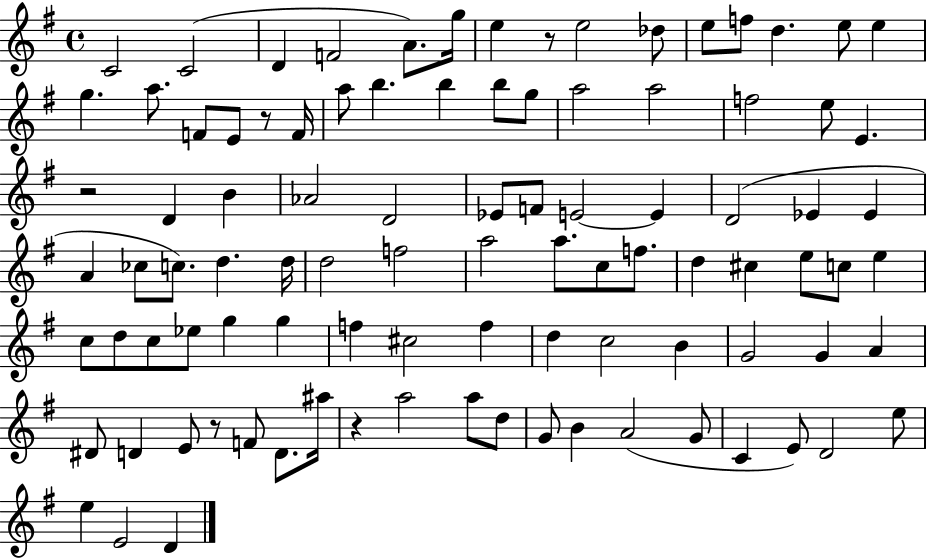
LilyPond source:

{
  \clef treble
  \time 4/4
  \defaultTimeSignature
  \key g \major
  c'2 c'2( | d'4 f'2 a'8.) g''16 | e''4 r8 e''2 des''8 | e''8 f''8 d''4. e''8 e''4 | \break g''4. a''8. f'8 e'8 r8 f'16 | a''8 b''4. b''4 b''8 g''8 | a''2 a''2 | f''2 e''8 e'4. | \break r2 d'4 b'4 | aes'2 d'2 | ees'8 f'8 e'2~ e'4 | d'2( ees'4 ees'4 | \break a'4 ces''8 c''8.) d''4. d''16 | d''2 f''2 | a''2 a''8. c''8 f''8. | d''4 cis''4 e''8 c''8 e''4 | \break c''8 d''8 c''8 ees''8 g''4 g''4 | f''4 cis''2 f''4 | d''4 c''2 b'4 | g'2 g'4 a'4 | \break dis'8 d'4 e'8 r8 f'8 d'8. ais''16 | r4 a''2 a''8 d''8 | g'8 b'4 a'2( g'8 | c'4 e'8) d'2 e''8 | \break e''4 e'2 d'4 | \bar "|."
}